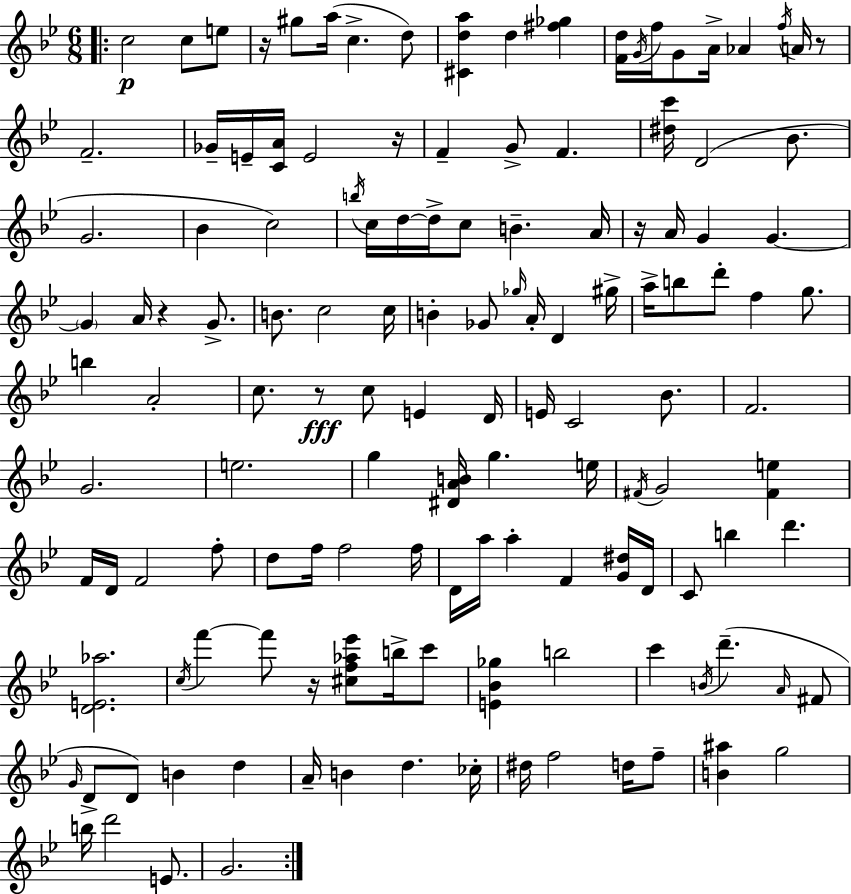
{
  \clef treble
  \numericTimeSignature
  \time 6/8
  \key g \minor
  \repeat volta 2 { \bar ".|:" c''2\p c''8 e''8 | r16 gis''8 a''16( c''4.-> d''8) | <cis' d'' a''>4 d''4 <fis'' ges''>4 | <f' d''>16 \acciaccatura { g'16 } f''16 g'8 a'16-> aes'4 \acciaccatura { f''16 } a'16 r8 | \break f'2.-- | ges'16-- e'16-- <c' a'>16 e'2 r16 | f'4-- g'8-> f'4. | <dis'' c'''>16 d'2( bes'8. | \break g'2. | bes'4 c''2) | \acciaccatura { b''16 } c''16 d''16~ d''16-> c''8 b'4.-- a'16 | r16 a'16 g'4 g'4.~ | \break \parenthesize g'4 a'16 r4 g'8.-> | b'8. c''2 c''16 | b'4-. ges'8 \grace { ges''16 } a'16-. d'4 gis''16-> | a''16-> b''8 d'''8-. f''4 g''8. | \break b''4 a'2-. | c''8. r8\fff c''8 e'4 d'16 | e'16 c'2 bes'8. | f'2. | \break g'2. | e''2. | g''4 <dis' a' b'>16 g''4. e''16 | \acciaccatura { fis'16 } g'2 <fis' e''>4 | \break f'16 d'16 f'2 f''8-. | d''8 f''16 f''2 f''16 | d'16 a''16 a''4-. f'4 <g' dis''>16 d'16 | c'8 b''4 d'''4. | \break <d' e' aes''>2. | \acciaccatura { c''16 } f'''4~ f'''8 r16 <cis'' f'' aes'' ees'''>8 b''16-> c'''8 | <e' bes' ges''>4 b''2 | c'''4 \acciaccatura { b'16 } d'''4.--( \grace { a'16 } fis'8 | \break \grace { g'16 } d'8-> d'8) b'4 d''4 | a'16-- b'4 d''4. ces''16-. | dis''16 f''2 d''16 f''8-- | <b' ais''>4 g''2 | \break b''16 d'''2 e'8. | g'2. | }
}